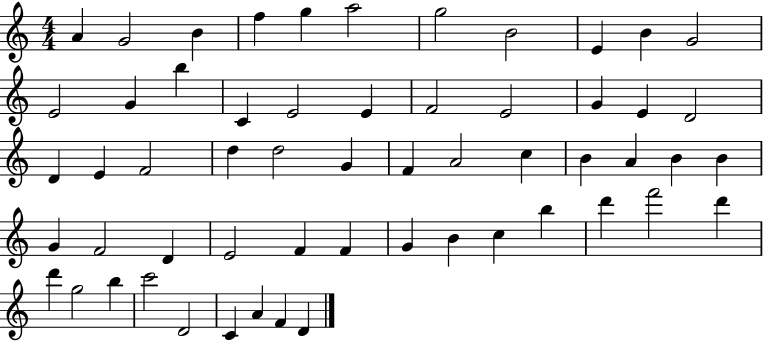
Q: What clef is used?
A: treble